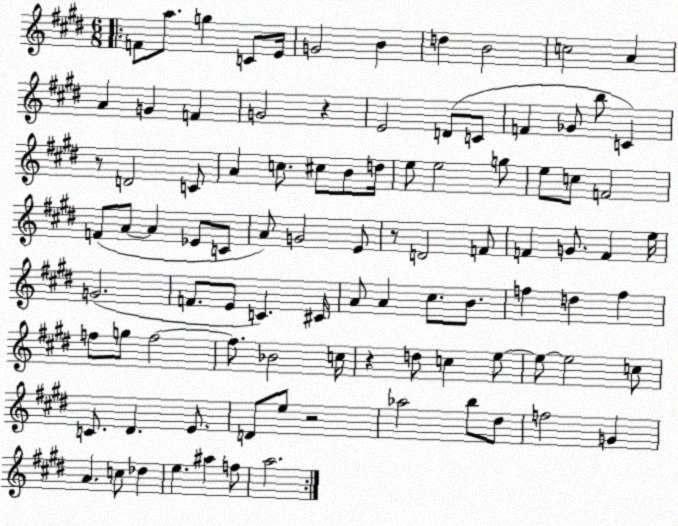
X:1
T:
M:6/8
L:1/8
K:E
|: =F a3/2 =g2 =C E/2 | =G4 B2 | =d2 B4 | =c4 A2 |
A2 =G2 =F2 | =G4 z2 | E4 (=D =C | =F2 _G b =C2) |
z =D4 =C | A2 =c3/2 ^c B =d/2 | e e4 =g | e =c =F4 |
(=F A- A2 _E =C | A) =G4 E | z =D4 =F | =F2 =G3/2 =F2 e/2 |
(=G6 | =F3/2 E =C3) ^C/2 | A A2 c3/2 B3/2 | =f2 =d2 =f2 |
=f =g =f4- | =f3/2 _B4 =c/2 | z2 =d =c2 e- | e- e4 =c |
=C3/2 D3 E3/2 | =D e z4 | _a4 b d | =f4 =G2 |
A3 =c _d2 | e3 ^a2 =f | a6 :|